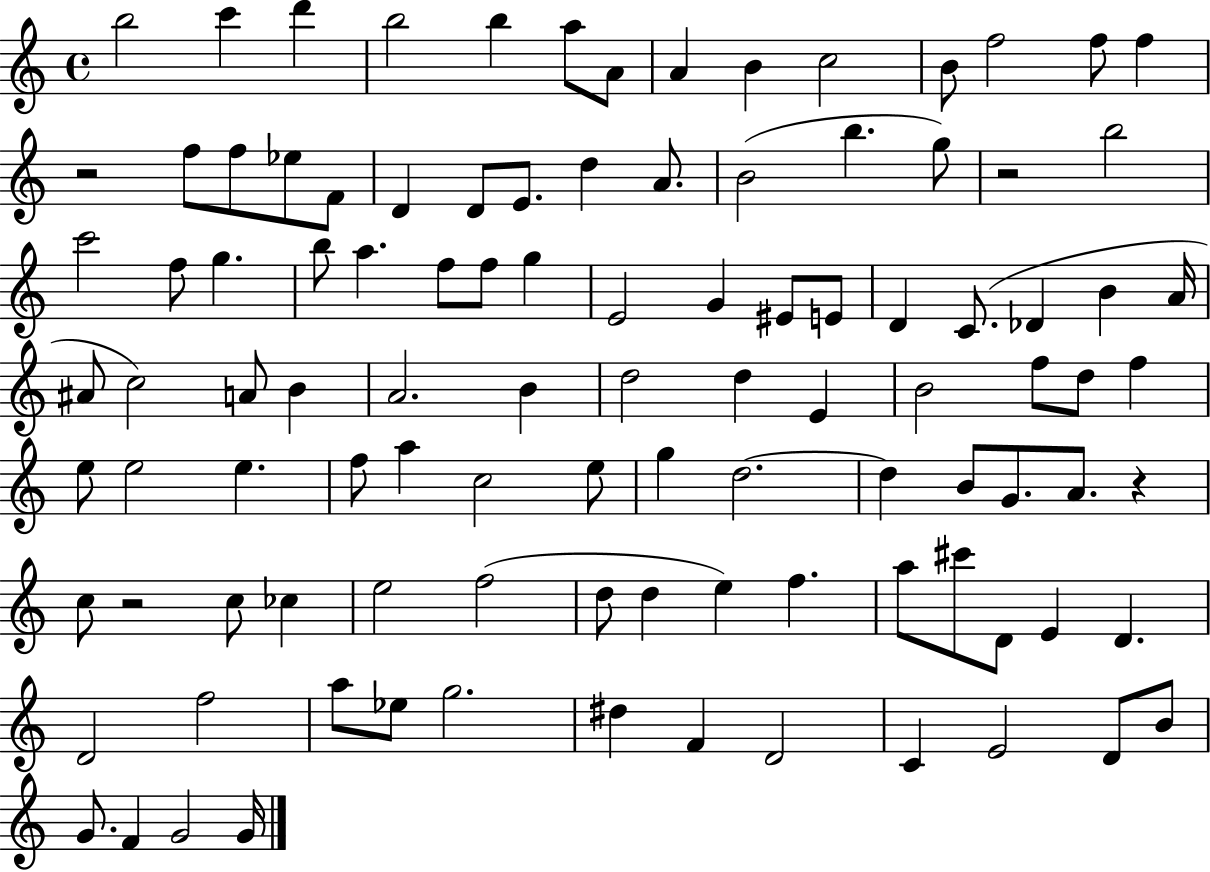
B5/h C6/q D6/q B5/h B5/q A5/e A4/e A4/q B4/q C5/h B4/e F5/h F5/e F5/q R/h F5/e F5/e Eb5/e F4/e D4/q D4/e E4/e. D5/q A4/e. B4/h B5/q. G5/e R/h B5/h C6/h F5/e G5/q. B5/e A5/q. F5/e F5/e G5/q E4/h G4/q E#4/e E4/e D4/q C4/e. Db4/q B4/q A4/s A#4/e C5/h A4/e B4/q A4/h. B4/q D5/h D5/q E4/q B4/h F5/e D5/e F5/q E5/e E5/h E5/q. F5/e A5/q C5/h E5/e G5/q D5/h. D5/q B4/e G4/e. A4/e. R/q C5/e R/h C5/e Cb5/q E5/h F5/h D5/e D5/q E5/q F5/q. A5/e C#6/e D4/e E4/q D4/q. D4/h F5/h A5/e Eb5/e G5/h. D#5/q F4/q D4/h C4/q E4/h D4/e B4/e G4/e. F4/q G4/h G4/s